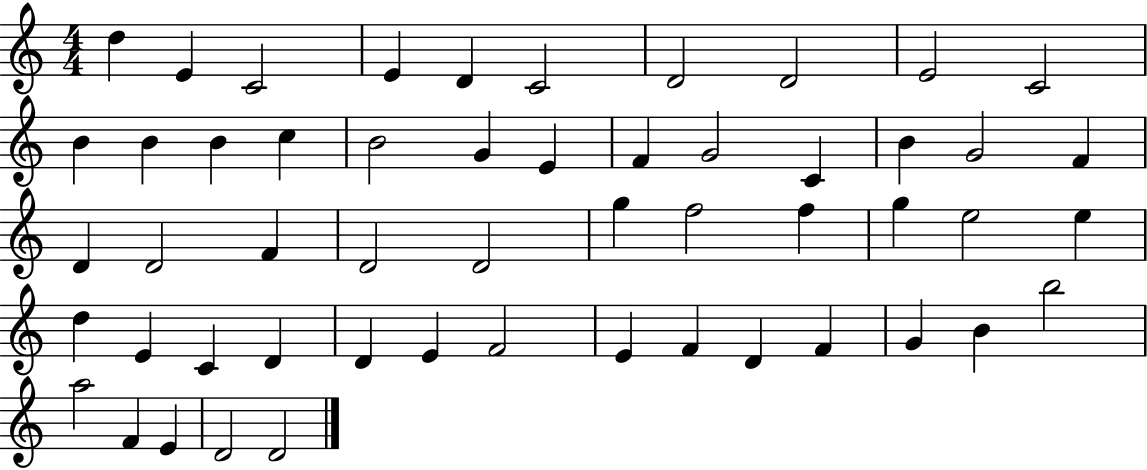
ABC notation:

X:1
T:
M:4/4
L:1/8
K:C
d2 E2 C4 | E2 D2 C4 | D4 D4 | E4 C4 |
B2 B2 B2 c2 | B4 G2 E2 | F2 G4 C2 | B2 G4 F2 |
D2 D4 F2 | D4 D4 | g2 f4 f2 | g2 e4 e2 |
d2 E2 C2 D2 | D2 E2 F4 | E2 F2 D2 F2 | G2 B2 b4 |
a4 F2 E2 | D4 D4 |]